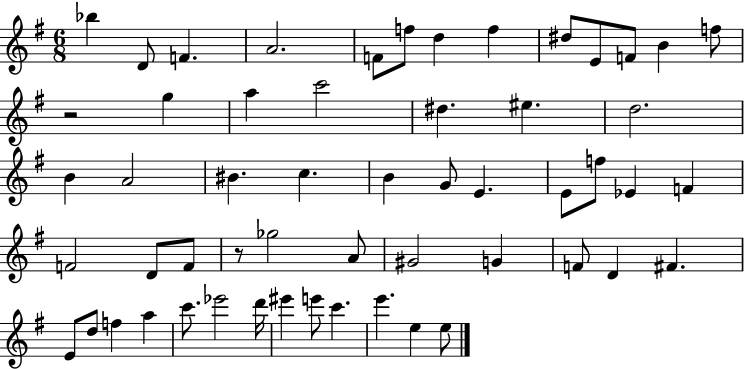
X:1
T:
M:6/8
L:1/8
K:G
_b2 D =F3 | A6 | =F =f d2 =f2 | ^d E =F B2 =f |
z4 g2 | a2 c'4 | ^d3 ^e3 | d6 |
B2 A4 | ^B3 c3 | B2 G E3 | E =f _E2 =F2 |
=F4 D =F | z _g4 A | ^G4 =G2 | =F D2 ^F3 |
E d =f2 a2 | c'3/2 _e'4 d'/2 | ^e'2 =e' c'3 | e'3 e2 e |]